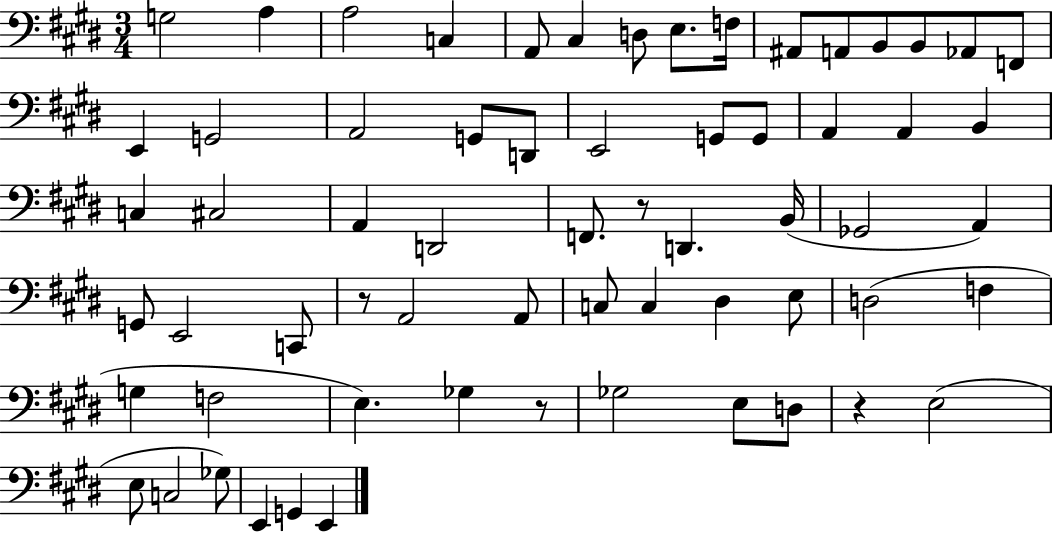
G3/h A3/q A3/h C3/q A2/e C#3/q D3/e E3/e. F3/s A#2/e A2/e B2/e B2/e Ab2/e F2/e E2/q G2/h A2/h G2/e D2/e E2/h G2/e G2/e A2/q A2/q B2/q C3/q C#3/h A2/q D2/h F2/e. R/e D2/q. B2/s Gb2/h A2/q G2/e E2/h C2/e R/e A2/h A2/e C3/e C3/q D#3/q E3/e D3/h F3/q G3/q F3/h E3/q. Gb3/q R/e Gb3/h E3/e D3/e R/q E3/h E3/e C3/h Gb3/e E2/q G2/q E2/q